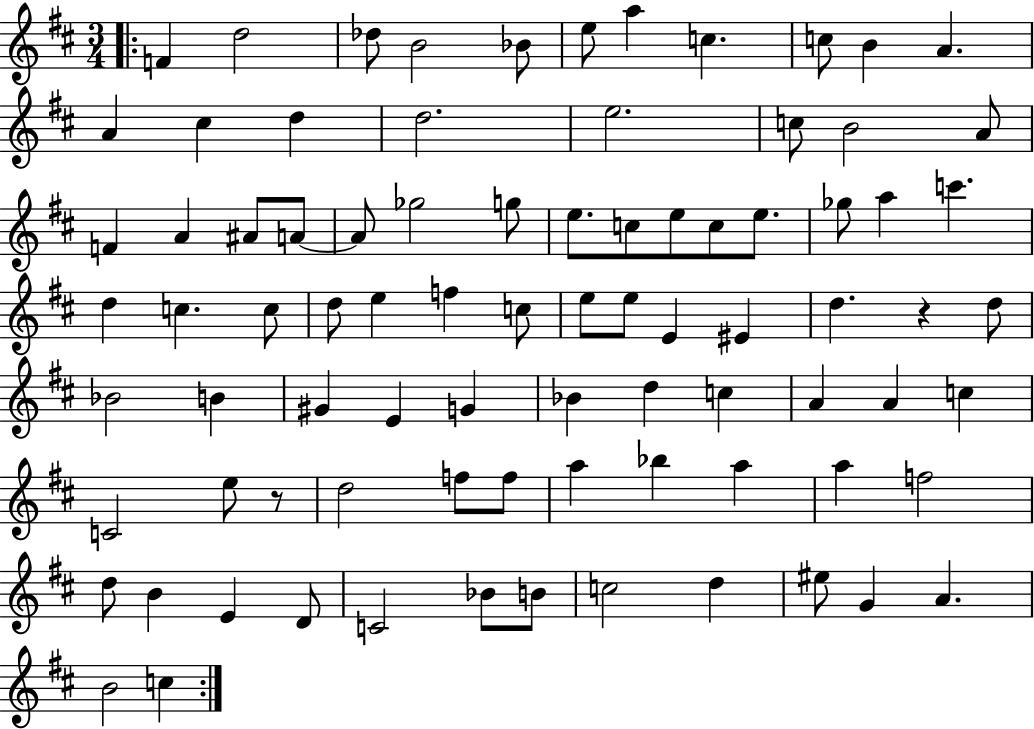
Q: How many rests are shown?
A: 2